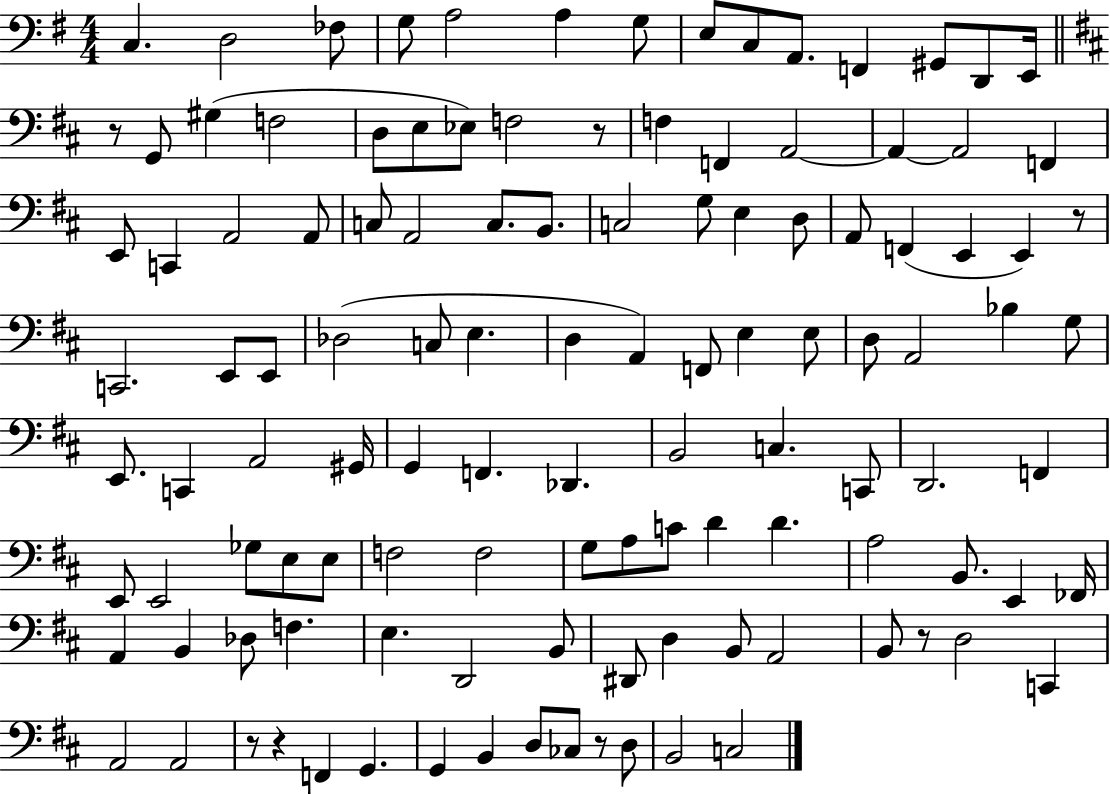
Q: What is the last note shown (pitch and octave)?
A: C3